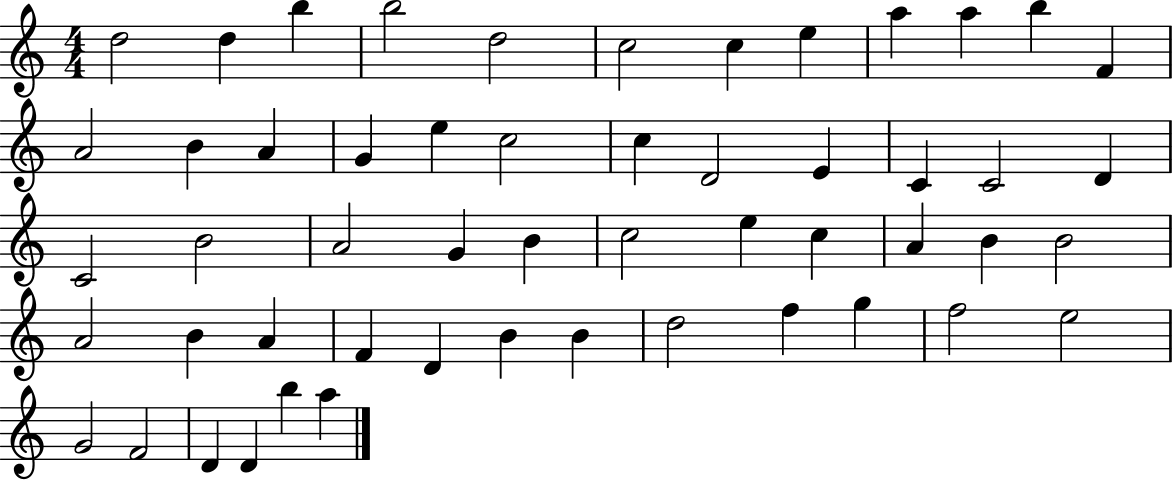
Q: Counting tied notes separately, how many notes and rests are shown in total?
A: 53